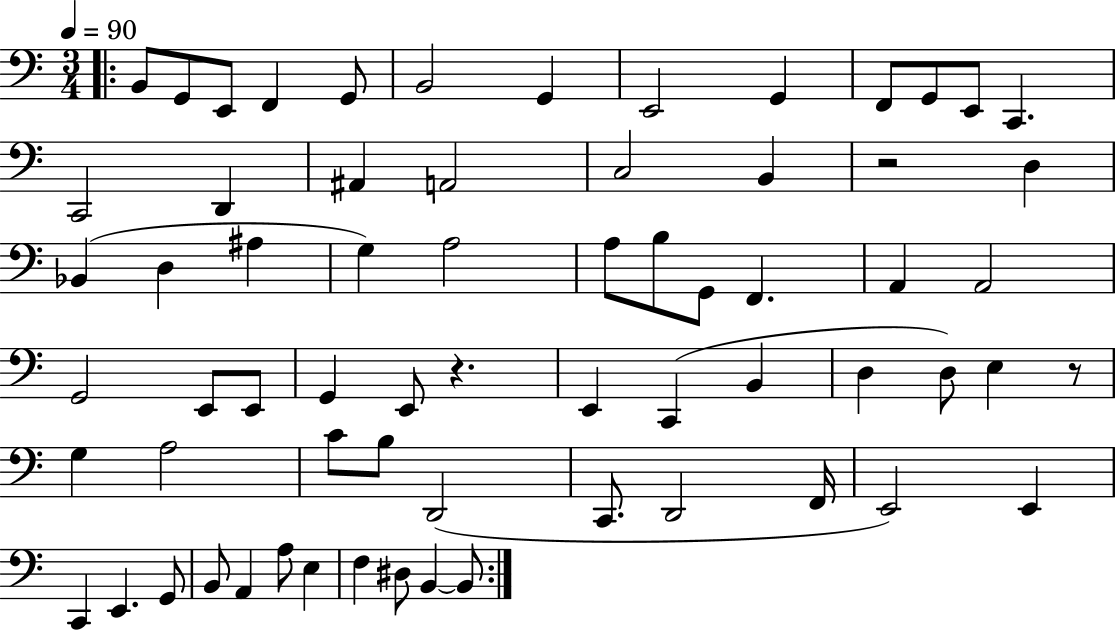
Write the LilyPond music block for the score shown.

{
  \clef bass
  \numericTimeSignature
  \time 3/4
  \key c \major
  \tempo 4 = 90
  \repeat volta 2 { \bar ".|:" b,8 g,8 e,8 f,4 g,8 | b,2 g,4 | e,2 g,4 | f,8 g,8 e,8 c,4. | \break c,2 d,4 | ais,4 a,2 | c2 b,4 | r2 d4 | \break bes,4( d4 ais4 | g4) a2 | a8 b8 g,8 f,4. | a,4 a,2 | \break g,2 e,8 e,8 | g,4 e,8 r4. | e,4 c,4( b,4 | d4 d8) e4 r8 | \break g4 a2 | c'8 b8 d,2( | c,8. d,2 f,16 | e,2) e,4 | \break c,4 e,4. g,8 | b,8 a,4 a8 e4 | f4 dis8 b,4~ b,8 | }
}